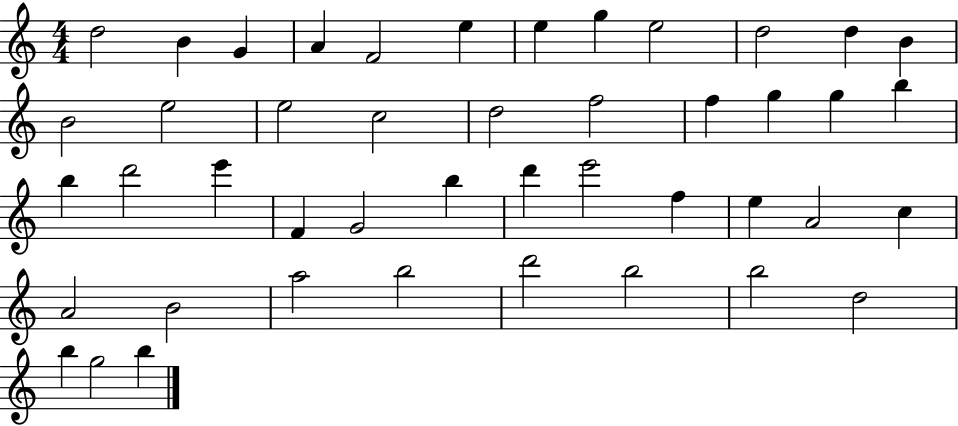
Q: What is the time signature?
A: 4/4